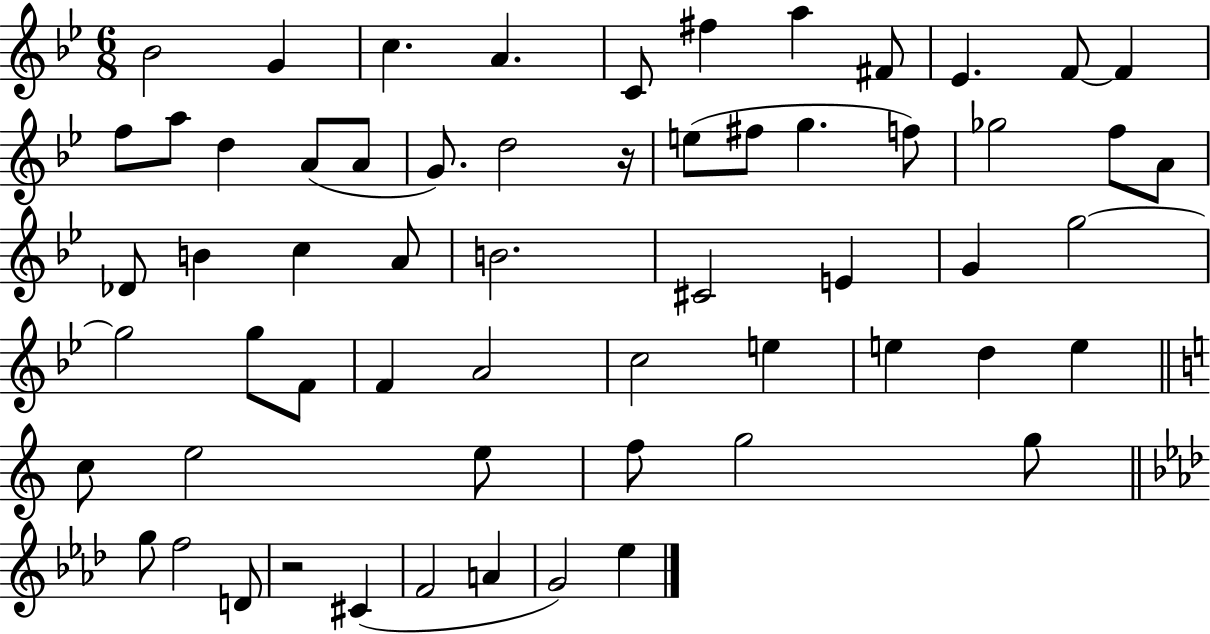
{
  \clef treble
  \numericTimeSignature
  \time 6/8
  \key bes \major
  bes'2 g'4 | c''4. a'4. | c'8 fis''4 a''4 fis'8 | ees'4. f'8~ f'4 | \break f''8 a''8 d''4 a'8( a'8 | g'8.) d''2 r16 | e''8( fis''8 g''4. f''8) | ges''2 f''8 a'8 | \break des'8 b'4 c''4 a'8 | b'2. | cis'2 e'4 | g'4 g''2~ | \break g''2 g''8 f'8 | f'4 a'2 | c''2 e''4 | e''4 d''4 e''4 | \break \bar "||" \break \key c \major c''8 e''2 e''8 | f''8 g''2 g''8 | \bar "||" \break \key f \minor g''8 f''2 d'8 | r2 cis'4( | f'2 a'4 | g'2) ees''4 | \break \bar "|."
}